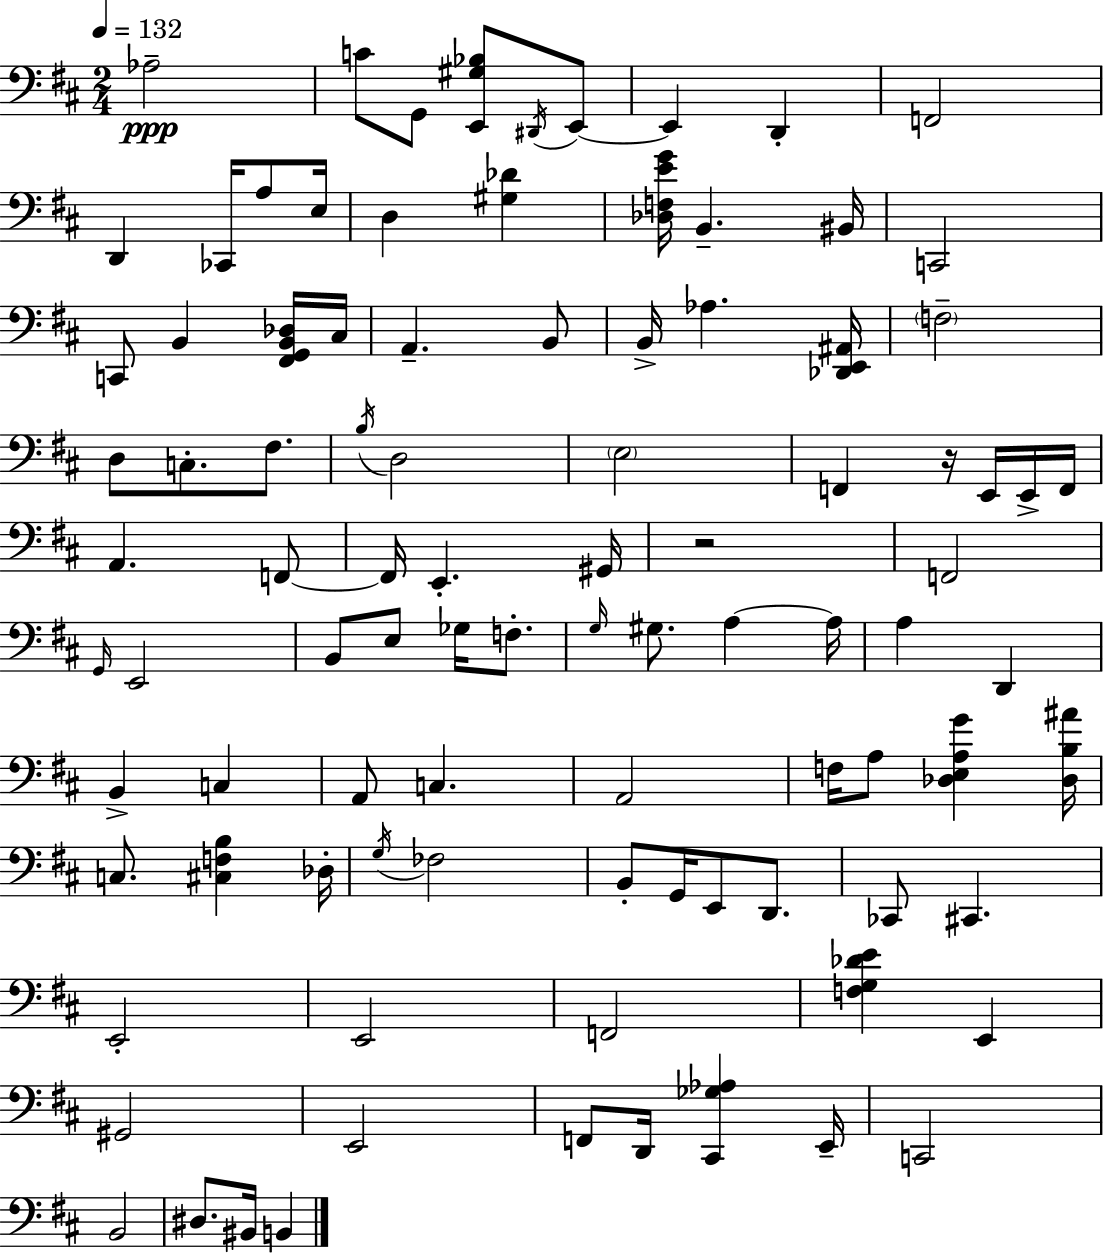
X:1
T:
M:2/4
L:1/8
Q:1/4=132
K:D clef=bass
!ppp!!tenuto!_A,4 | =C G,, [E,,^G,_B,] {/^D,,/2} E,,- | E,,2 .D,,2 | =F,,4 |
D,,2 _C,,/2 A, E,/2 | D,2 [^G,_D]2 | [_D,=F,EG]/2 !tenuto!B,,3 ^B,,/2 | =C,,4 |
=C,, B,,2 [F,,G,,B,,_D,]/2 ^C,/2 | !tenuto!A,,3 B,, | !accent!B,,/2 _A,3 [_D,,E,,^A,,]/2 | !tenuto!=F,4 |
D, .=C,3/2 F,3/2 | {/B,/2} D,4 | E,4 | =F,,2 z/2 E,,/2 !accent!E,,/2 =F,,/2 |
A,,3 =F,,- | =F,,/2 .E,,3 ^G,,/2 | z4 | =F,,4 |
{G,,/2} E,,4 | B,, E, _G,/2 .=F,3/2 | {G,/2} ^G,3/2 A,2- A,/2 | A,2 D,,2 |
!accent!B,,2 =C,2 | A,, =C,3 | A,,4 | =F,/2 A, [_D,E,A,G]2 [_D,B,^A]/2 |
=C,3/2 [^C,=F,B,]2 ._D,/2 | {/G,/2} _F,4 | .B,, G,,/2 E,, D,,3/2 | _C,, ^C,,3 |
.E,,4 | E,,4 | =F,,4 | [=F,G,_DE]2 E,,2 |
^G,,4 | E,,4 | =F,, D,,/2 [C,,_G,_A,]2 !tenuto!E,,/2 | =C,,4 |
B,,4 | ^D,3/2 ^B,,/2 =B,,2 |]